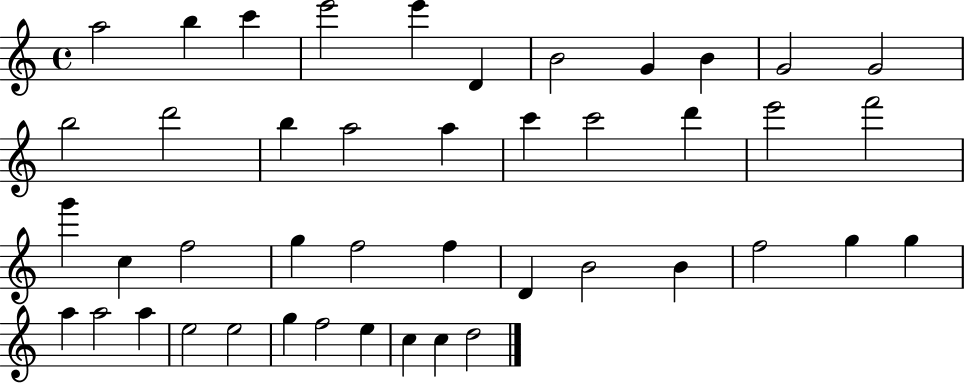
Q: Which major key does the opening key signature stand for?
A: C major